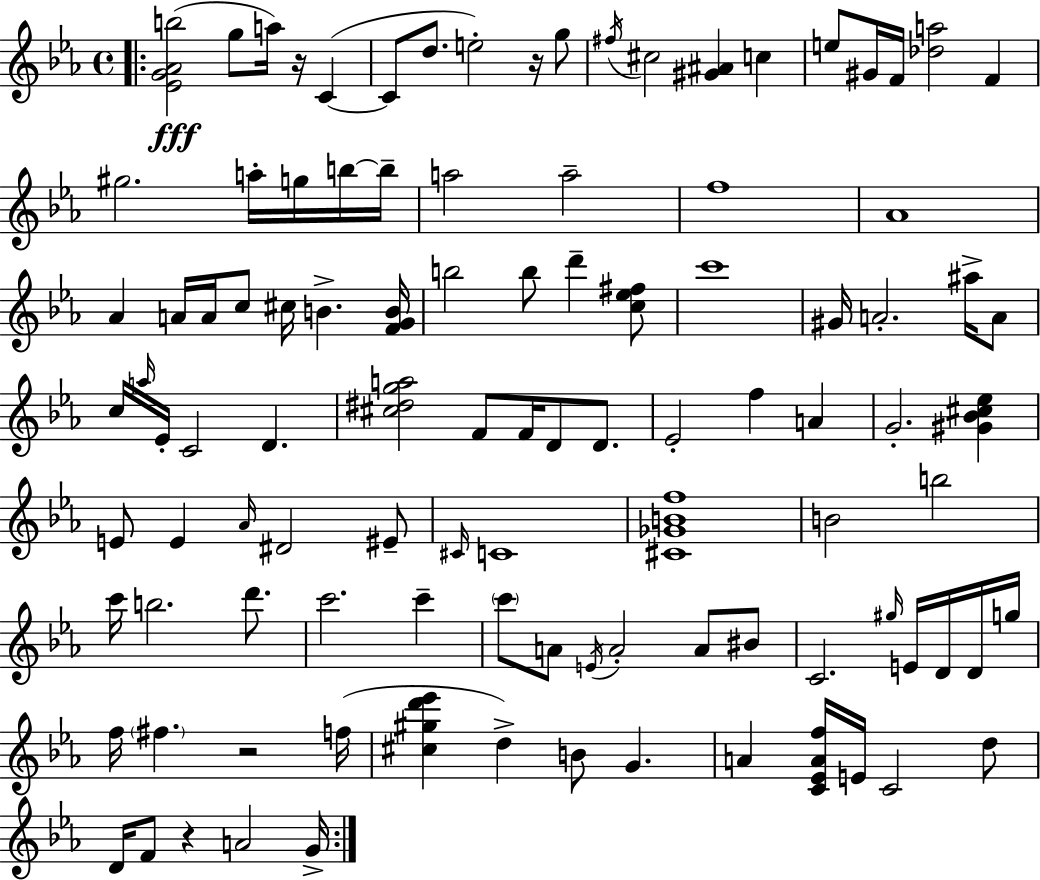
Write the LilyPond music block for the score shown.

{
  \clef treble
  \time 4/4
  \defaultTimeSignature
  \key ees \major
  \repeat volta 2 { \bar ".|:" <ees' g' aes' b''>2(\fff g''8 a''16) r16 c'4~( | c'8 d''8. e''2-.) r16 g''8 | \acciaccatura { fis''16 } cis''2 <gis' ais'>4 c''4 | e''8 gis'16 f'16 <des'' a''>2 f'4 | \break gis''2. a''16-. g''16 b''16~ b''16-- | a''2 a''2-- | f''1 | aes'1 | \break aes'4 a'16 a'16 c''8 cis''16 b'4.-> <f' g' b'>16 | b''2 b''8 d'''4-- <c'' ees'' fis''>8 | c'''1 | gis'16 a'2.-. ais''16-> a'8 | \break c''16 \grace { a''16 } ees'16-. c'2 d'4. | <cis'' dis'' g'' a''>2 f'8 f'16 d'8 d'8. | ees'2-. f''4 a'4 | g'2.-. <gis' bes' cis'' ees''>4 | \break e'8 e'4 \grace { aes'16 } dis'2 eis'8-- | \grace { cis'16 } c'1 | <cis' ges' b' f''>1 | b'2 b''2 | \break c'''16 b''2. d'''8. | c'''2. c'''4-- | \parenthesize c'''8 a'8 \acciaccatura { e'16 } a'2-. a'8 bis'8 | c'2. \grace { gis''16 } e'16 d'16 d'16 g''16 | \break f''16 \parenthesize fis''4. r2 f''16( | <cis'' gis'' d''' ees'''>4 d''4->) b'8 g'4. | a'4 <c' ees' a' f''>16 e'16 c'2 d''8 | d'16 f'8 r4 a'2 g'16-> | \break }
}